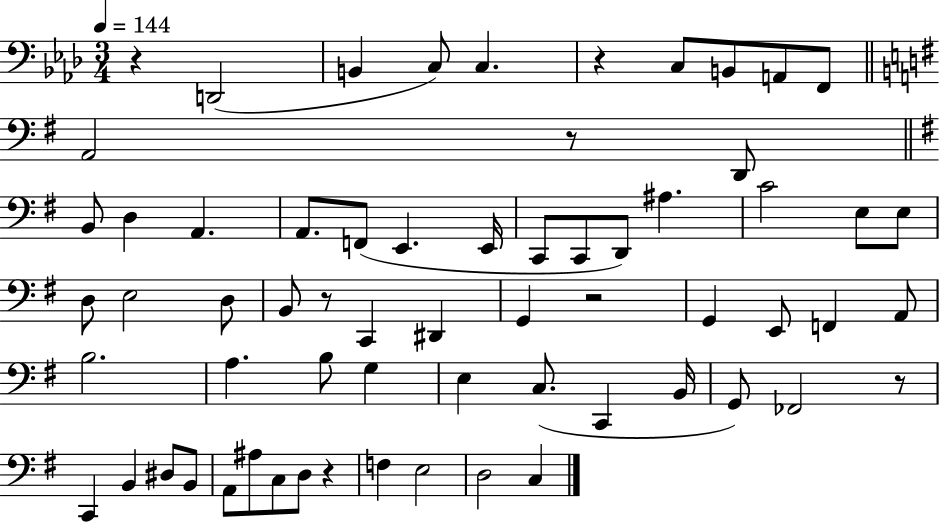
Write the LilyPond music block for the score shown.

{
  \clef bass
  \numericTimeSignature
  \time 3/4
  \key aes \major
  \tempo 4 = 144
  r4 d,2( | b,4 c8) c4. | r4 c8 b,8 a,8 f,8 | \bar "||" \break \key e \minor a,2 r8 d,8 | \bar "||" \break \key g \major b,8 d4 a,4. | a,8. f,8( e,4. e,16 | c,8 c,8 d,8) ais4. | c'2 e8 e8 | \break d8 e2 d8 | b,8 r8 c,4 dis,4 | g,4 r2 | g,4 e,8 f,4 a,8 | \break b2. | a4. b8 g4 | e4 c8.( c,4 b,16 | g,8) fes,2 r8 | \break c,4 b,4 dis8 b,8 | a,8 ais8 c8 d8 r4 | f4 e2 | d2 c4 | \break \bar "|."
}